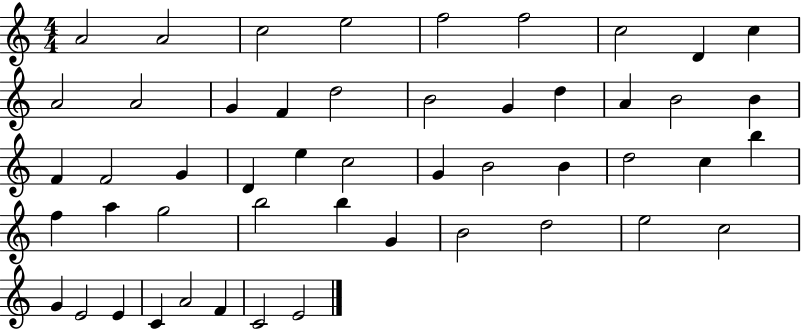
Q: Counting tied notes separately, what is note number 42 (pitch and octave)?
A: C5